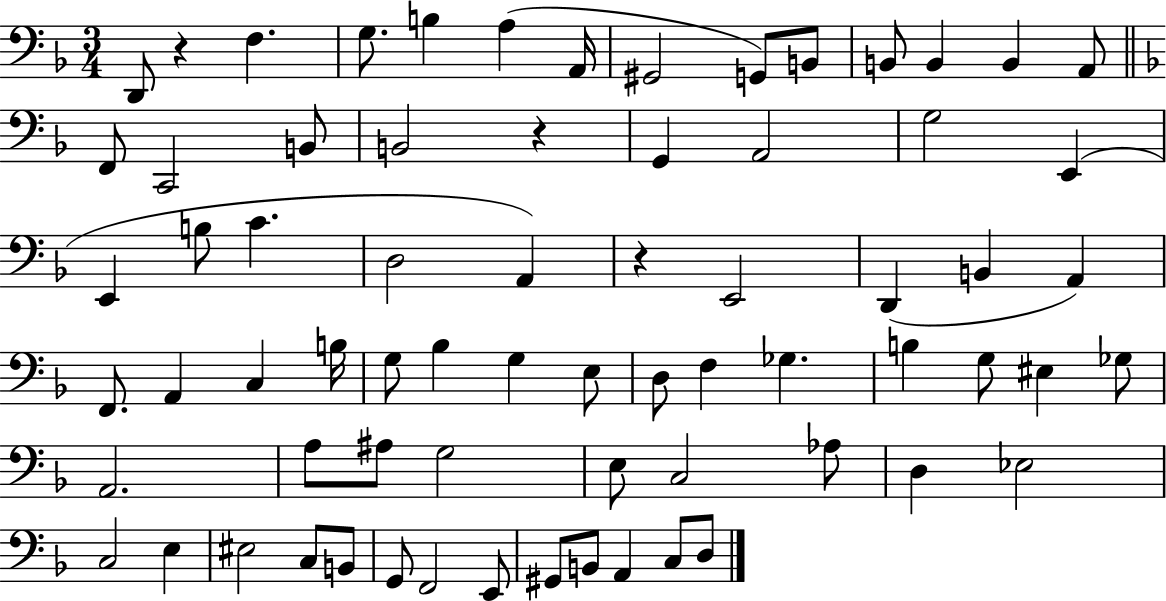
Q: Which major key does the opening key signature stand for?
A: F major